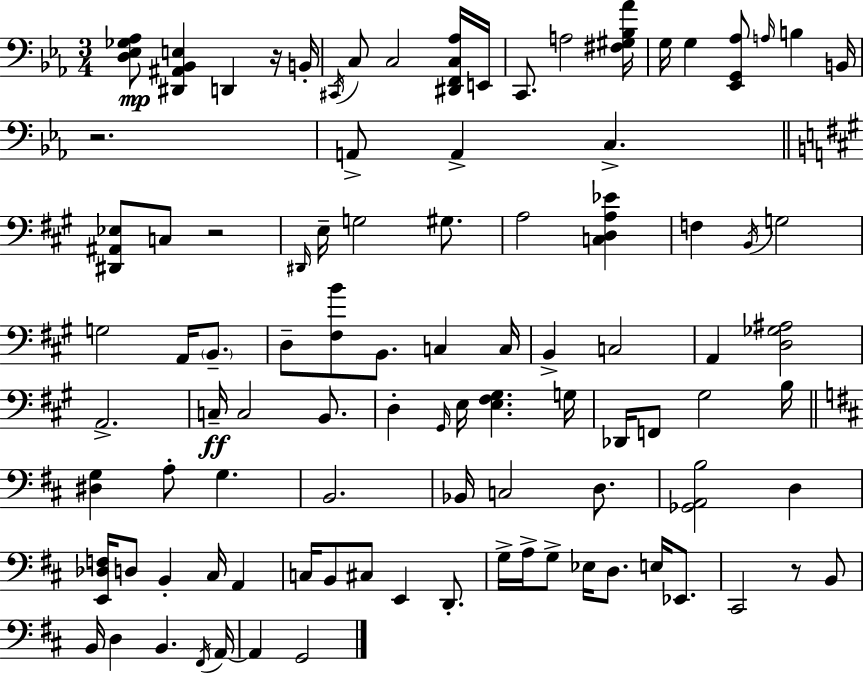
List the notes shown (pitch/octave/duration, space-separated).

[D3,Eb3,Gb3,Ab3]/e [D#2,A#2,Bb2,E3]/q D2/q R/s B2/s {C#2/s} C3/e C3/h [D#2,F2,C3,Ab3]/s E2/s C2/e. A3/h [F#3,G#3,Bb3,Ab4]/s G3/s G3/q [Eb2,G2,Ab3]/e {A3/s} B3/q B2/s R/h. A2/e A2/q C3/q. [D#2,A#2,Eb3]/e C3/e R/h {D#2/s} E3/s G3/h G#3/e. A3/h [C3,D3,A3,Eb4]/q F3/q {B2/s} G3/h G3/h A2/s B2/e. D3/e [F#3,B4]/e B2/e. C3/q C3/s B2/q C3/h A2/q [D3,Gb3,A#3]/h A2/h. C3/s C3/h B2/e. D3/q {G#2/s} E3/s [E3,F#3,G#3]/q. G3/s Db2/s F2/e G#3/h B3/s [D#3,G3]/q A3/e G3/q. B2/h. Bb2/s C3/h D3/e. [Gb2,A2,B3]/h D3/q [E2,Db3,F3]/s D3/e B2/q C#3/s A2/q C3/s B2/e C#3/e E2/q D2/e. G3/s A3/s G3/e Eb3/s D3/e. E3/s Eb2/e. C#2/h R/e B2/e B2/s D3/q B2/q. {F#2/s} A2/s A2/q G2/h